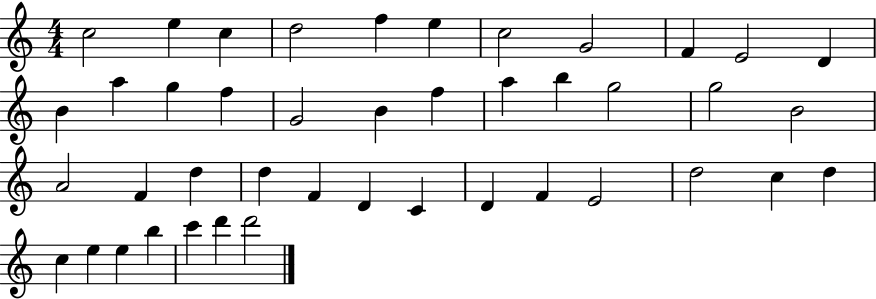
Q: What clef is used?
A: treble